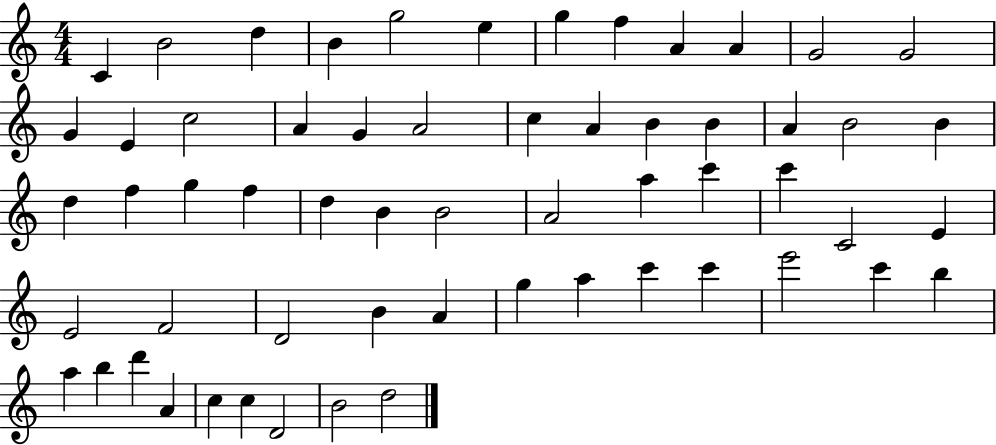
C4/q B4/h D5/q B4/q G5/h E5/q G5/q F5/q A4/q A4/q G4/h G4/h G4/q E4/q C5/h A4/q G4/q A4/h C5/q A4/q B4/q B4/q A4/q B4/h B4/q D5/q F5/q G5/q F5/q D5/q B4/q B4/h A4/h A5/q C6/q C6/q C4/h E4/q E4/h F4/h D4/h B4/q A4/q G5/q A5/q C6/q C6/q E6/h C6/q B5/q A5/q B5/q D6/q A4/q C5/q C5/q D4/h B4/h D5/h